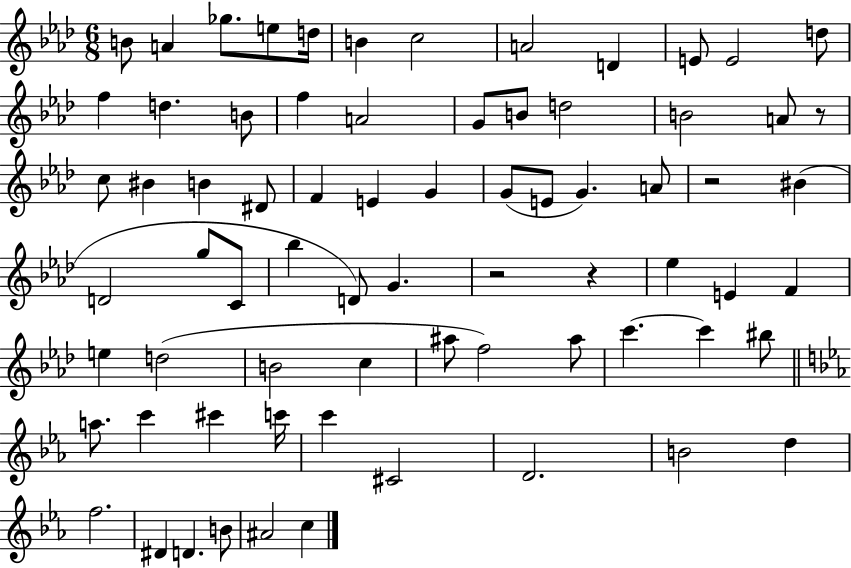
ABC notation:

X:1
T:
M:6/8
L:1/8
K:Ab
=B =A2 _g3/2 =e =d/2 | =B2 c4 | =A4 =D2 | =E =E4 =d |
f2 =d3 =B | f2 =A4 | G =B =d4 | =B4 =A z |
c ^B2 =B2 ^D | F2 =E2 G2 | (G =E G3) =A | z4 (^B2 |
=D4 g C | b2 =D) G3 | z4 z2 | e2 =E2 F2 |
=e2 (=d4 | =B4 c2 | ^a f4) ^a | c'3- c'2 ^b ||
K:Cm
=a3/2 c'2 ^c'2 =c'/2 | c'2 ^C4 | D6 | =B4 d2 |
f6 | ^D2 =D3 =B | ^A4 c2 |]